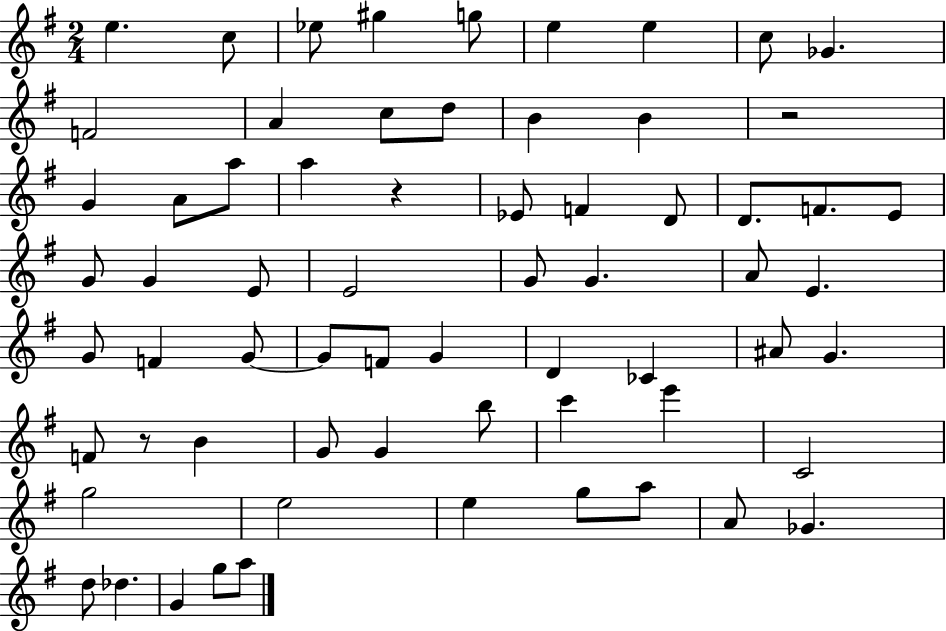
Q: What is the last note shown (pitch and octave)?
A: A5